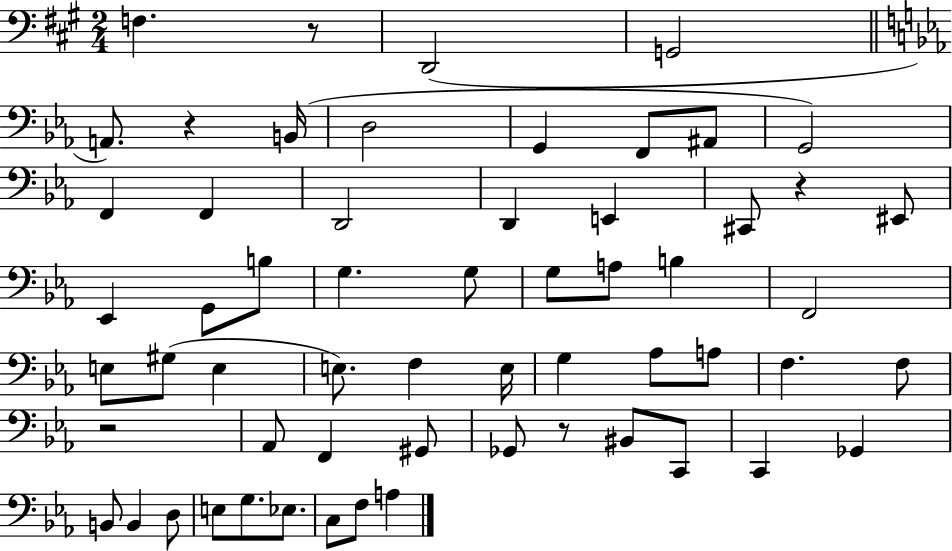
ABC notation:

X:1
T:
M:2/4
L:1/8
K:A clef=bass
=F,3 z | (D,,4 | =G,,4 ||
K:Cm clef=bass
=A,,3/2) z2 (=B,,/2 | D,4 | G,,2 F,, ^A,, | G,,4) |
F,,2 F,,2 | D,,4 | D,,2 =E,,2 | ^C,, z2 ^E,, |
E,,2 G,, =B, | G,3 G, | G, =A, =B,2 | F,,4 |
=E, (^G, =E,2 | =E,3/2) F,2 =E,/2 | G,2 A, =A, | F,3 F, |
z4 | A,, F,,2 ^G,, | _G,, z ^B,, C,, | C,,2 _G,,2 |
=B,, =B,,2 D, | =E, G,3/2 _E,3/2 | C, F, =A,2 |]